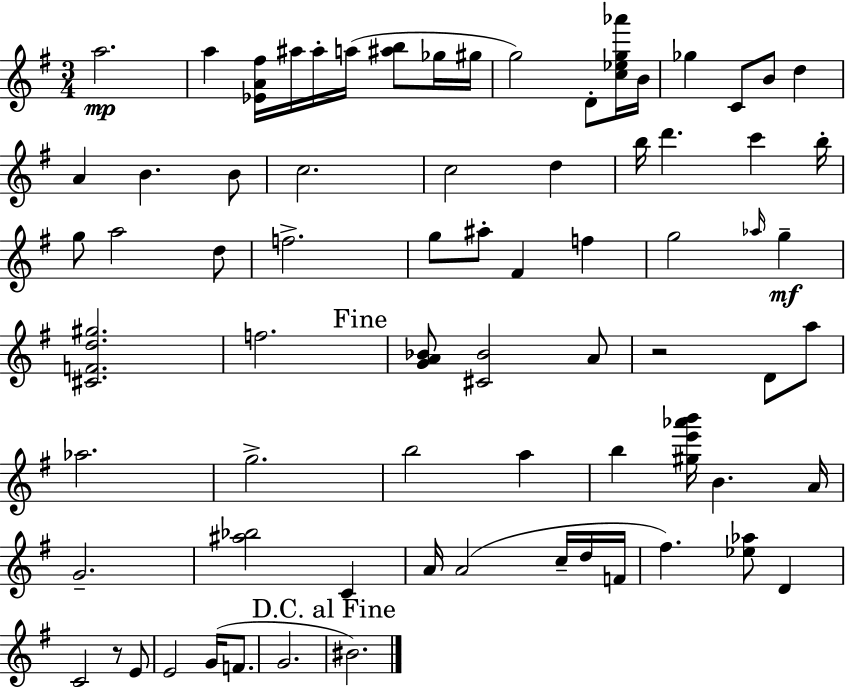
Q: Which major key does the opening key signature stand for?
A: G major